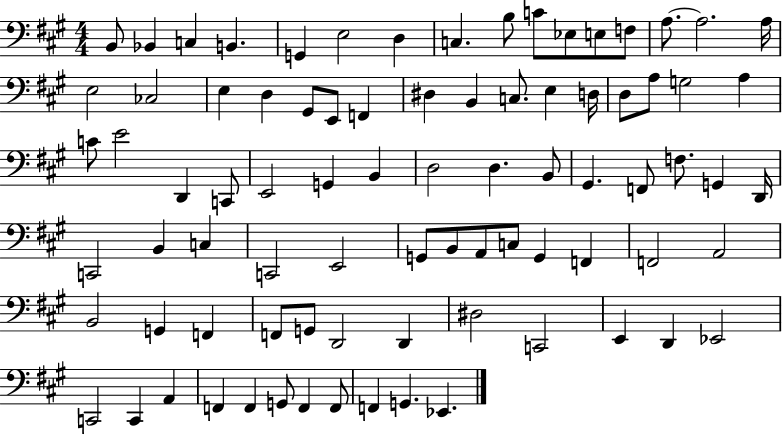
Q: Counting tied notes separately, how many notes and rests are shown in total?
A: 83